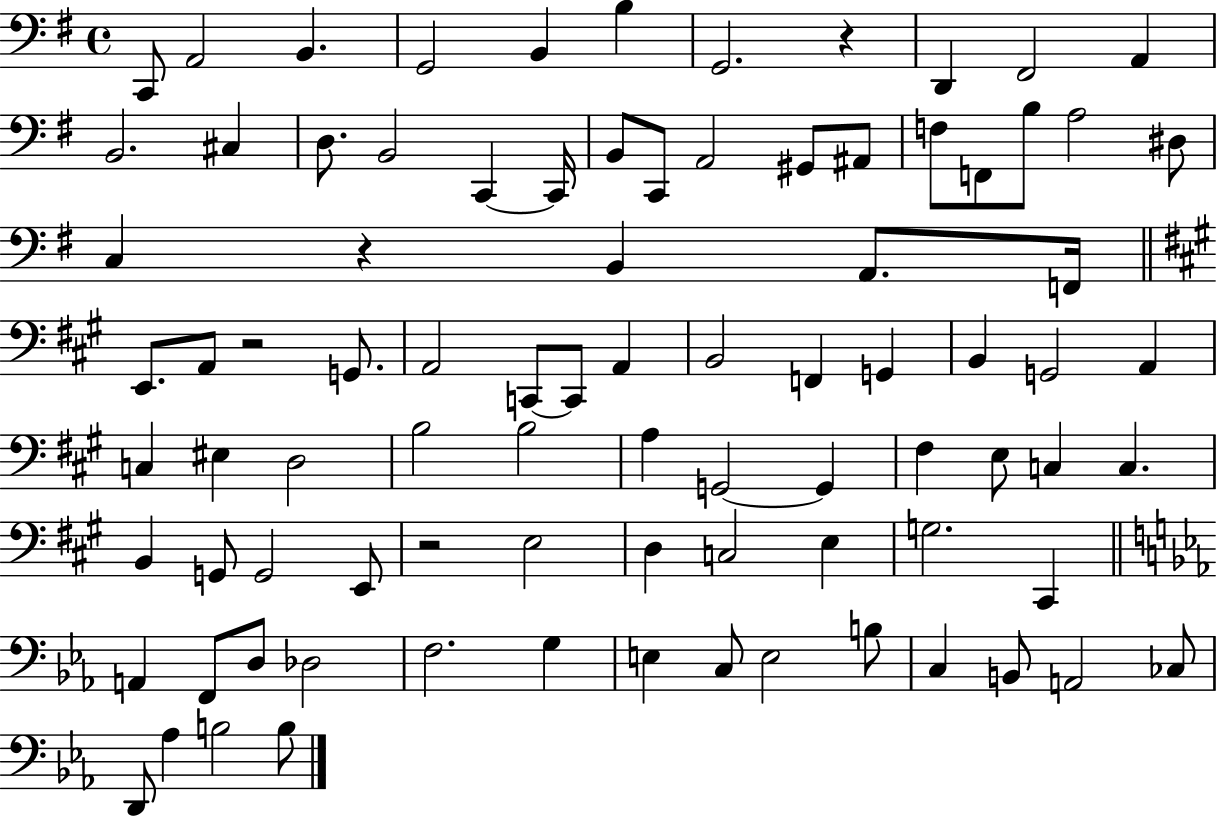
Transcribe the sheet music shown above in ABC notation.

X:1
T:
M:C
L:1/8
K:G clef=bass
C,, A,,4 B,,3 | G,,4 B,,2 B,2 | G,,6 z2 | D,,2 F,,4 A,,2 |
B,,6 ^C,2 | D,3/2 B,,4 C,,2- C,,/2 | B,, C,, A,,4 ^G,, ^A,, | =F, =F,, B, A,4 ^D, |
C,2 z2 B,,2 A,,3/2 =F,,/2 ||
K:A clef=bass
E,,3/2 A,, z4 =G,,3/2 | A,,4 =C,,- =C,, A,,2 | B,,4 =F,,2 =G,,2 | B,,2 =G,,4 A,,2 |
=C,2 ^E,2 D,4 | B,4 B,4 | A,2 =G,,4- =G,,2 | F,2 E, =C,2 =C,3 |
B,,2 =G,, =G,,4 E,, | z4 E,4 | D,2 =C,4 E,2 | =G,6 C,,2 ||
K:Eb clef=bass
=A,,2 F,, D, _D,4 | F,6 G,2 | =E,2 C, =E,4 =B, | C,2 =B,, =A,,4 _C, |
D,, A,2 =B,4 =B, |]